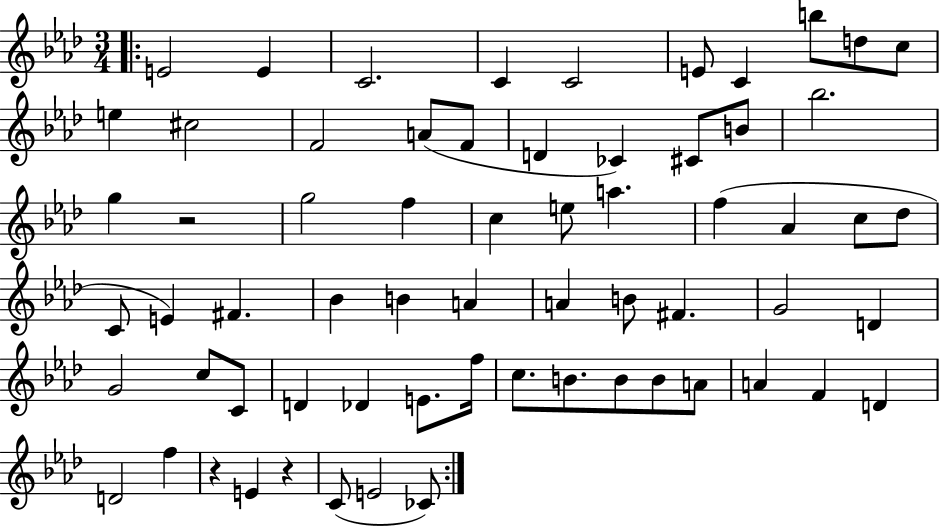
{
  \clef treble
  \numericTimeSignature
  \time 3/4
  \key aes \major
  \repeat volta 2 { \bar ".|:" e'2 e'4 | c'2. | c'4 c'2 | e'8 c'4 b''8 d''8 c''8 | \break e''4 cis''2 | f'2 a'8( f'8 | d'4 ces'4) cis'8 b'8 | bes''2. | \break g''4 r2 | g''2 f''4 | c''4 e''8 a''4. | f''4( aes'4 c''8 des''8 | \break c'8 e'4) fis'4. | bes'4 b'4 a'4 | a'4 b'8 fis'4. | g'2 d'4 | \break g'2 c''8 c'8 | d'4 des'4 e'8. f''16 | c''8. b'8. b'8 b'8 a'8 | a'4 f'4 d'4 | \break d'2 f''4 | r4 e'4 r4 | c'8( e'2 ces'8) | }
}